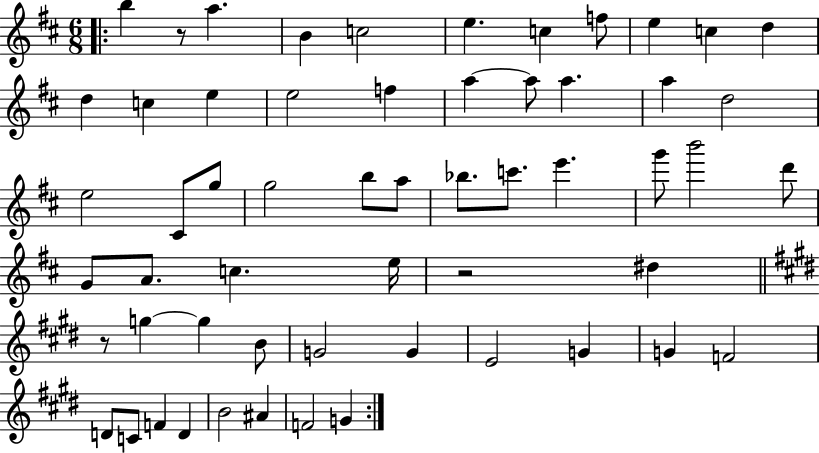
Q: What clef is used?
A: treble